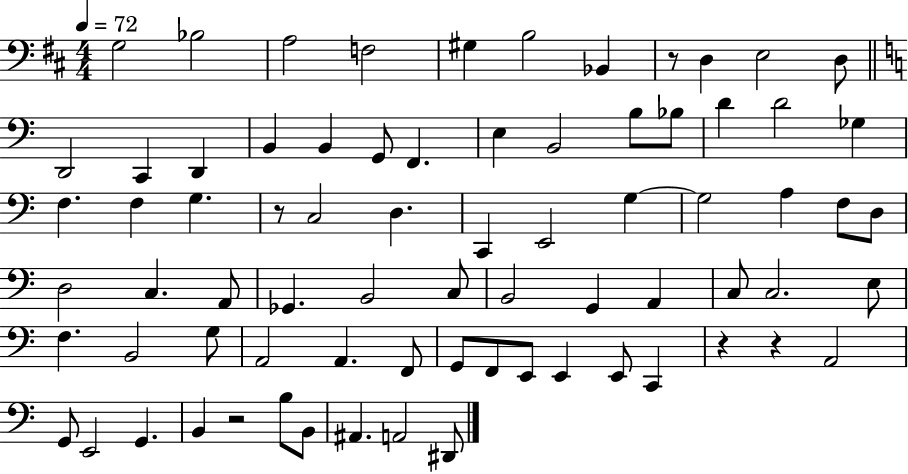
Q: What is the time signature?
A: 4/4